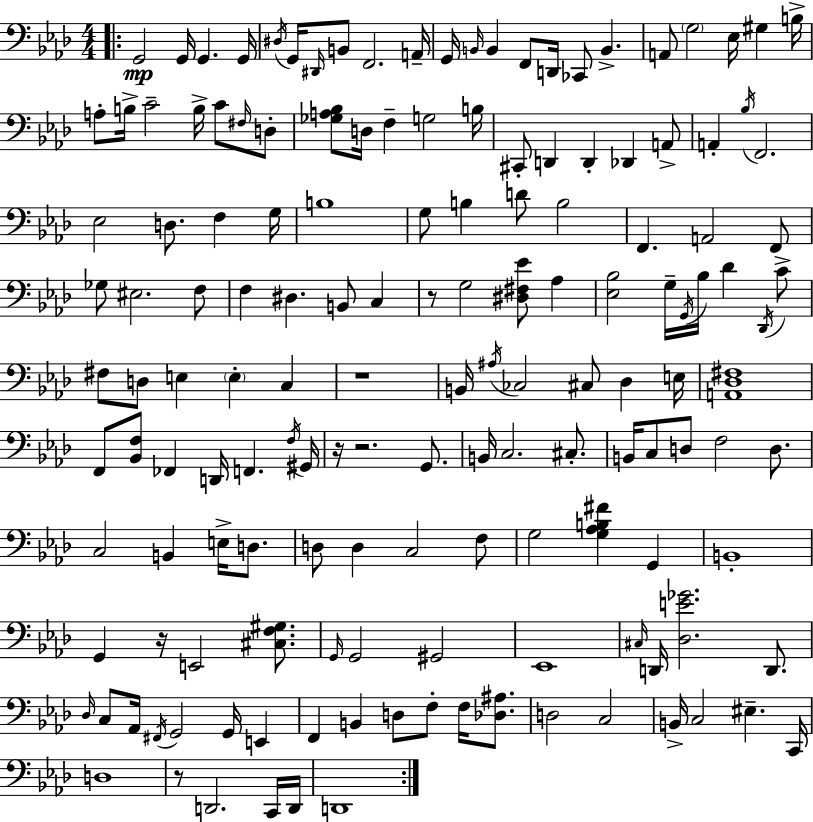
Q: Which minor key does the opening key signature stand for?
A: F minor